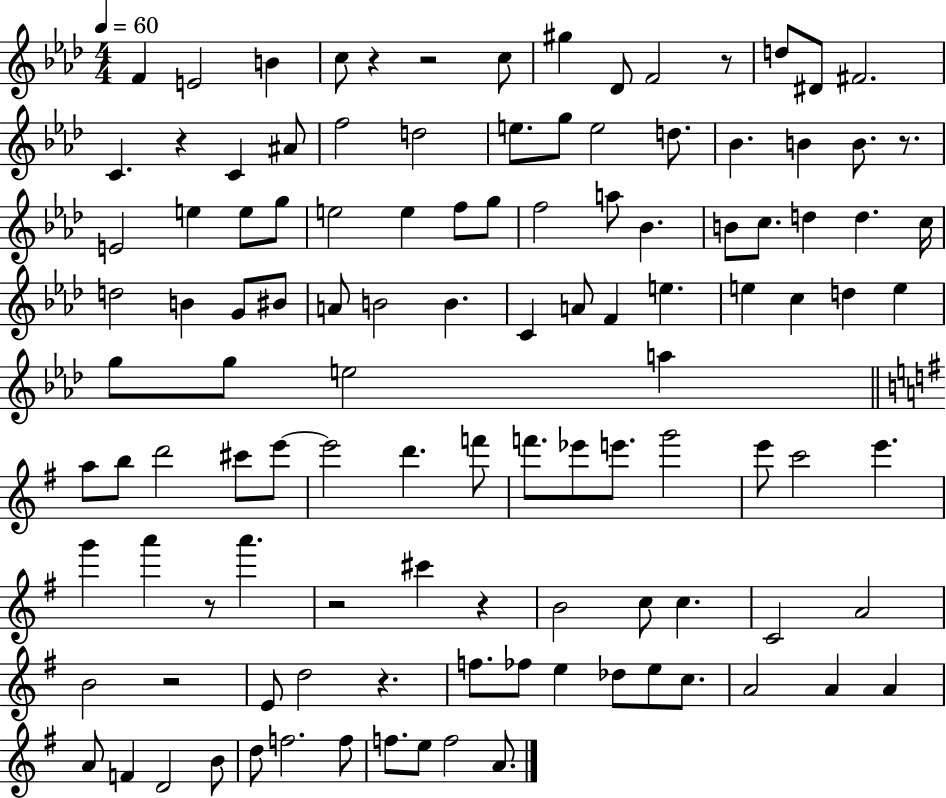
X:1
T:
M:4/4
L:1/8
Q:1/4=60
K:Ab
F2 =E4 =B2 | c z2 z4 c | ^g2 D F4 z | =d ^D ^F6 |
C3 z2 C2 ^A | f4 =d4 | =e3/2 g =e4 =d3/2 | B3 =B2 =B3/2 z3/2 |
=E4 =e2 =e g | =e4 =e2 f g | f4 =a B3 | =B c3/2 =d2 =d3 c/2 |
=d4 =B2 G ^B | =A =B4 =B3 | C2 =A F2 =e3 | =e2 c2 =d2 =e2 |
g g =e4 =a2 ||
K:Em
a b d'4 ^c' e'- | e'4 d'3 =f' | =f'3/2 _e' =e'3/2 g'4 | e' c'4 e'3 |
g'2 a'2 z a'3 | z4 ^c'2 z2 | B4 c c3 | C4 A4 |
B4 z4 | E d4 z3 | =f3/2 _f e2 _d e c3/2 | A4 A2 A2 |
A =F2 D4 B | d =f6 =f | =f3/2 e =f4 A3/2 |]